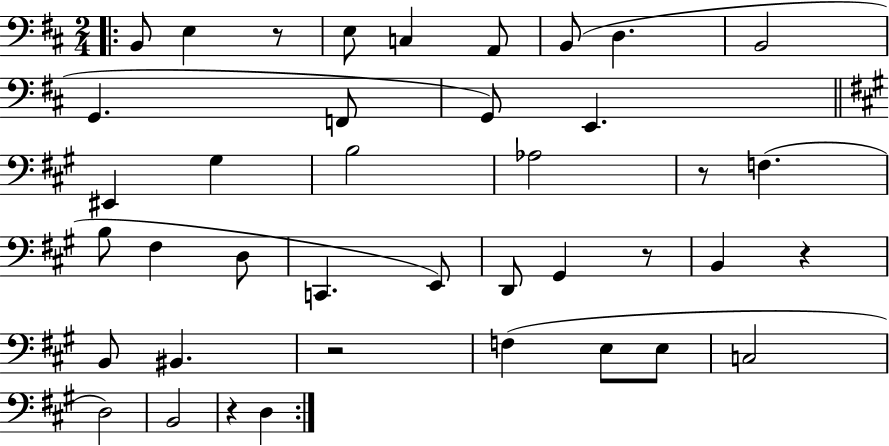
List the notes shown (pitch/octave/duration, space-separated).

B2/e E3/q R/e E3/e C3/q A2/e B2/e D3/q. B2/h G2/q. F2/e G2/e E2/q. E#2/q G#3/q B3/h Ab3/h R/e F3/q. B3/e F#3/q D3/e C2/q. E2/e D2/e G#2/q R/e B2/q R/q B2/e B#2/q. R/h F3/q E3/e E3/e C3/h D3/h B2/h R/q D3/q